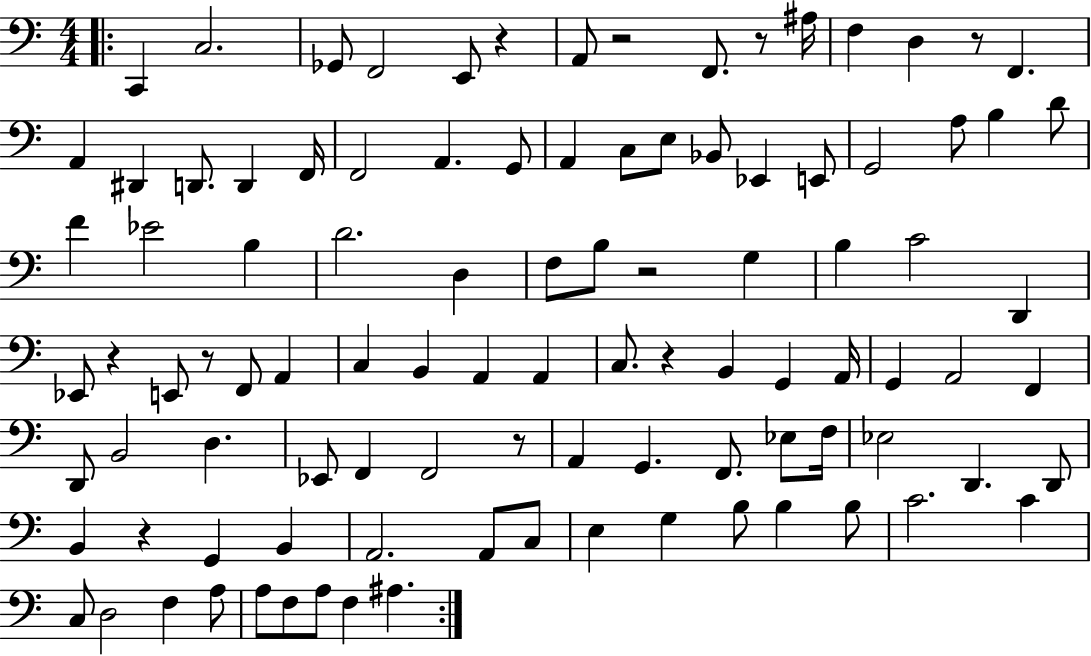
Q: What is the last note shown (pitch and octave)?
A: A#3